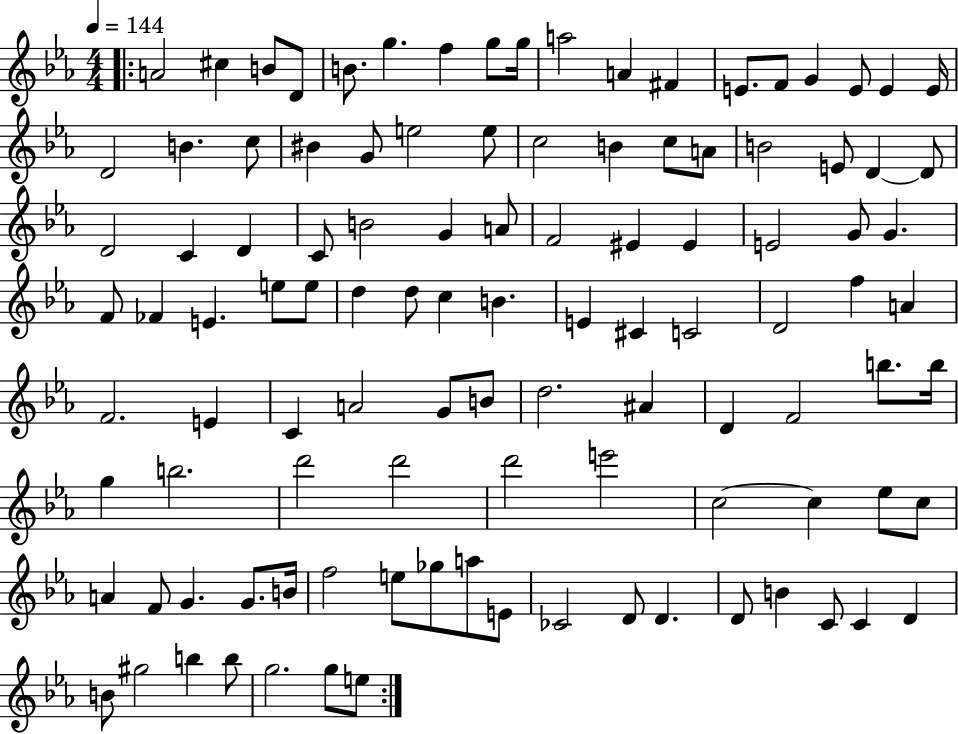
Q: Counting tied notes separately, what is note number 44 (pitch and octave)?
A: E4